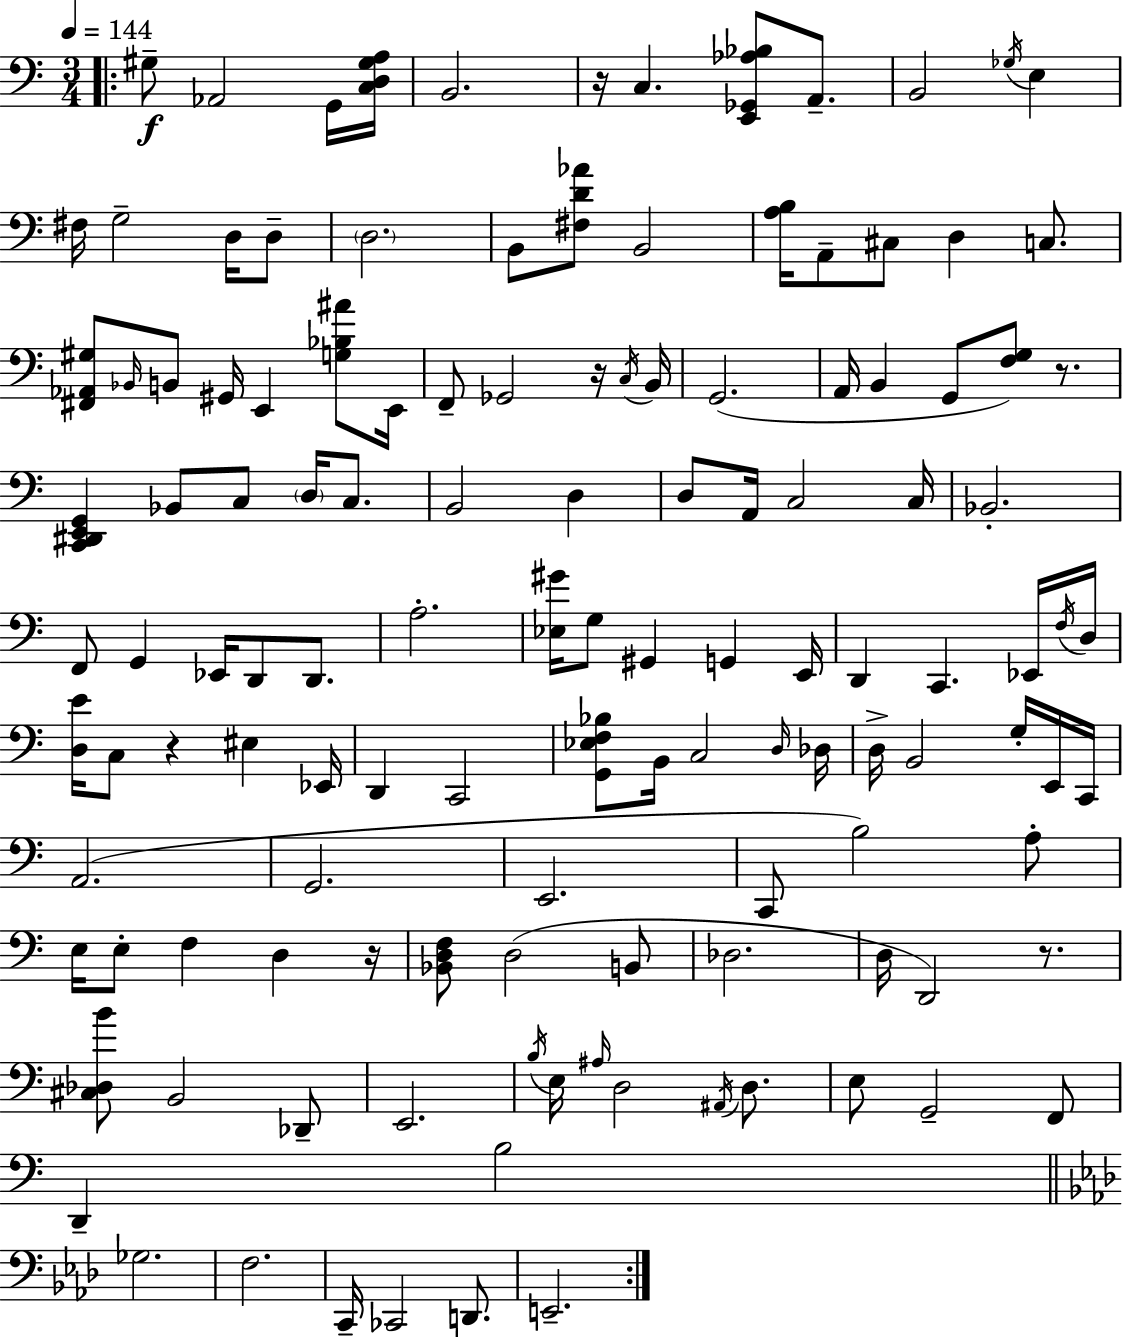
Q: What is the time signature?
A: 3/4